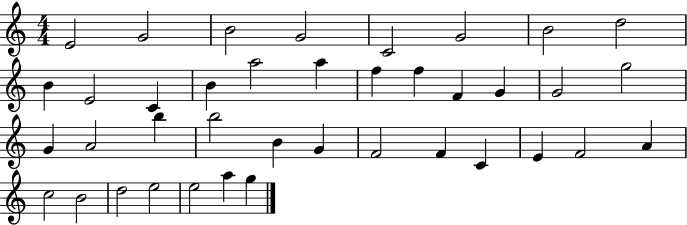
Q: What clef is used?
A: treble